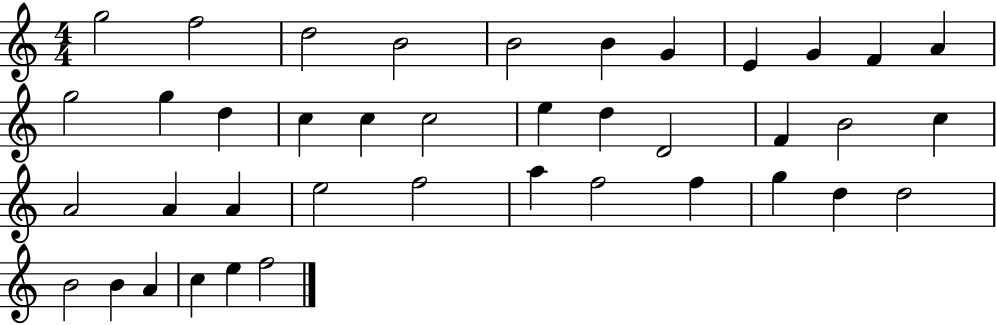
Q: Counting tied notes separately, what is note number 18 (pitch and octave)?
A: E5